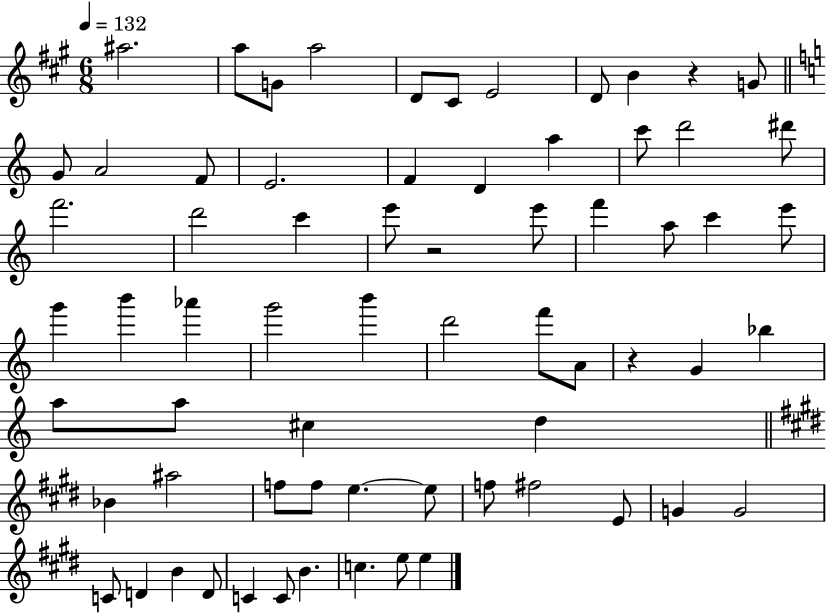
{
  \clef treble
  \numericTimeSignature
  \time 6/8
  \key a \major
  \tempo 4 = 132
  ais''2. | a''8 g'8 a''2 | d'8 cis'8 e'2 | d'8 b'4 r4 g'8 | \break \bar "||" \break \key a \minor g'8 a'2 f'8 | e'2. | f'4 d'4 a''4 | c'''8 d'''2 dis'''8 | \break f'''2. | d'''2 c'''4 | e'''8 r2 e'''8 | f'''4 a''8 c'''4 e'''8 | \break g'''4 b'''4 aes'''4 | g'''2 b'''4 | d'''2 f'''8 a'8 | r4 g'4 bes''4 | \break a''8 a''8 cis''4 d''4 | \bar "||" \break \key e \major bes'4 ais''2 | f''8 f''8 e''4.~ e''8 | f''8 fis''2 e'8 | g'4 g'2 | \break c'8 d'4 b'4 d'8 | c'4 c'8 b'4. | c''4. e''8 e''4 | \bar "|."
}